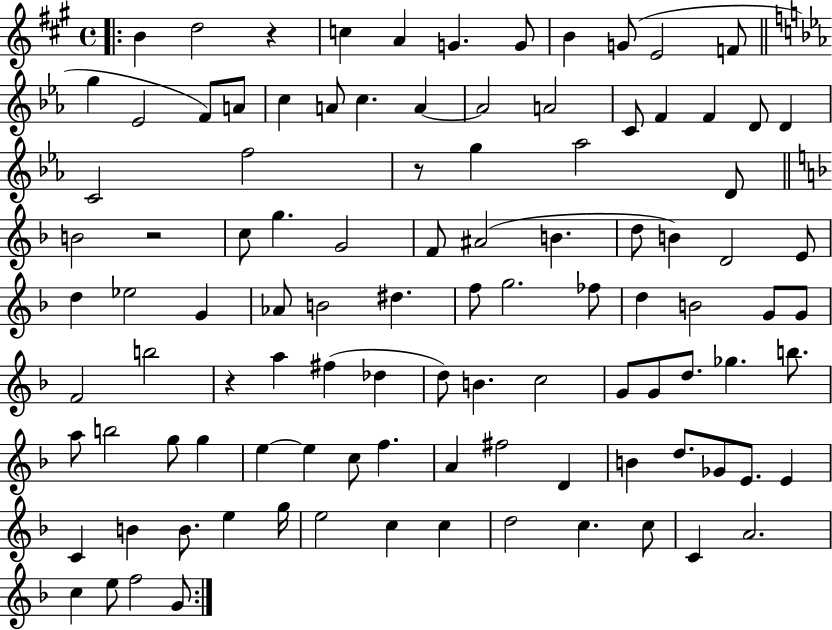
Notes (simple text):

B4/q D5/h R/q C5/q A4/q G4/q. G4/e B4/q G4/e E4/h F4/e G5/q Eb4/h F4/e A4/e C5/q A4/e C5/q. A4/q A4/h A4/h C4/e F4/q F4/q D4/e D4/q C4/h F5/h R/e G5/q Ab5/h D4/e B4/h R/h C5/e G5/q. G4/h F4/e A#4/h B4/q. D5/e B4/q D4/h E4/e D5/q Eb5/h G4/q Ab4/e B4/h D#5/q. F5/e G5/h. Fb5/e D5/q B4/h G4/e G4/e F4/h B5/h R/q A5/q F#5/q Db5/q D5/e B4/q. C5/h G4/e G4/e D5/e. Gb5/q. B5/e. A5/e B5/h G5/e G5/q E5/q E5/q C5/e F5/q. A4/q F#5/h D4/q B4/q D5/e. Gb4/e E4/e. E4/q C4/q B4/q B4/e. E5/q G5/s E5/h C5/q C5/q D5/h C5/q. C5/e C4/q A4/h. C5/q E5/e F5/h G4/e